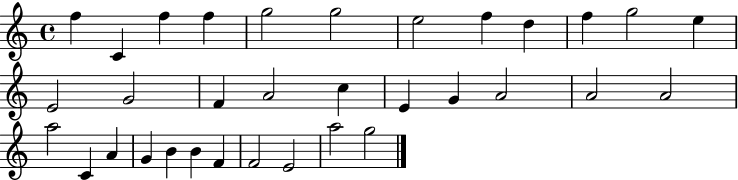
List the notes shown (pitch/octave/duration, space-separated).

F5/q C4/q F5/q F5/q G5/h G5/h E5/h F5/q D5/q F5/q G5/h E5/q E4/h G4/h F4/q A4/h C5/q E4/q G4/q A4/h A4/h A4/h A5/h C4/q A4/q G4/q B4/q B4/q F4/q F4/h E4/h A5/h G5/h